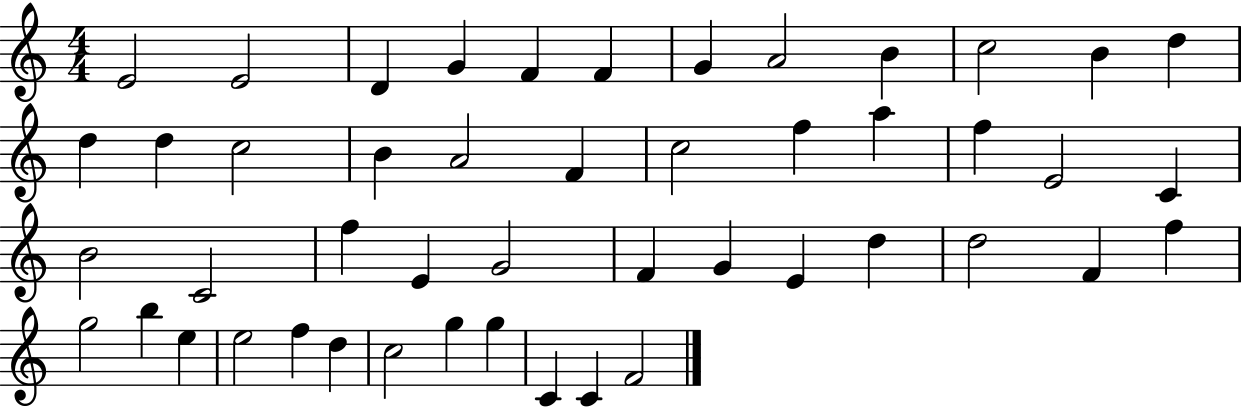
{
  \clef treble
  \numericTimeSignature
  \time 4/4
  \key c \major
  e'2 e'2 | d'4 g'4 f'4 f'4 | g'4 a'2 b'4 | c''2 b'4 d''4 | \break d''4 d''4 c''2 | b'4 a'2 f'4 | c''2 f''4 a''4 | f''4 e'2 c'4 | \break b'2 c'2 | f''4 e'4 g'2 | f'4 g'4 e'4 d''4 | d''2 f'4 f''4 | \break g''2 b''4 e''4 | e''2 f''4 d''4 | c''2 g''4 g''4 | c'4 c'4 f'2 | \break \bar "|."
}